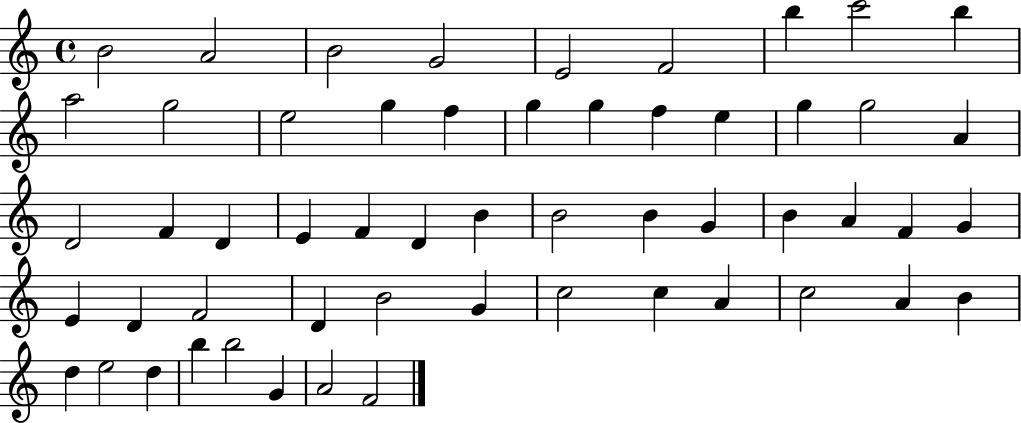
B4/h A4/h B4/h G4/h E4/h F4/h B5/q C6/h B5/q A5/h G5/h E5/h G5/q F5/q G5/q G5/q F5/q E5/q G5/q G5/h A4/q D4/h F4/q D4/q E4/q F4/q D4/q B4/q B4/h B4/q G4/q B4/q A4/q F4/q G4/q E4/q D4/q F4/h D4/q B4/h G4/q C5/h C5/q A4/q C5/h A4/q B4/q D5/q E5/h D5/q B5/q B5/h G4/q A4/h F4/h